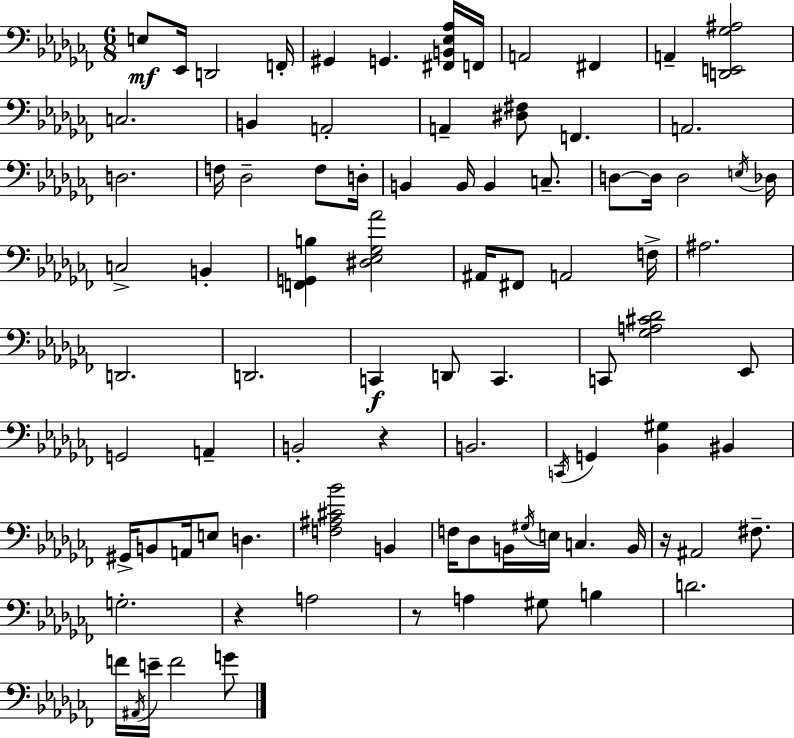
E3/e Eb2/s D2/h F2/s G#2/q G2/q. [F#2,B2,Eb3,Ab3]/s F2/s A2/h F#2/q A2/q [D2,E2,Gb3,A#3]/h C3/h. B2/q A2/h A2/q [D#3,F#3]/e F2/q. A2/h. D3/h. F3/s Db3/h F3/e D3/s B2/q B2/s B2/q C3/e. D3/e D3/s D3/h {E3/s} Db3/s C3/h B2/q [F2,G2,B3]/q [D#3,Eb3,Gb3,Ab4]/h A#2/s F#2/e A2/h F3/s A#3/h. D2/h. D2/h. C2/q D2/e C2/q. C2/e [Gb3,A3,C#4,Db4]/h Eb2/e G2/h A2/q B2/h R/q B2/h. {C2/s} G2/q [Bb2,G#3]/q B#2/q G#2/s B2/e A2/s E3/e D3/q. [F3,A#3,C#4,Bb4]/h B2/q F3/s Db3/e B2/s {G#3/s} E3/s C3/q. B2/s R/s A#2/h F#3/e. G3/h. R/q A3/h R/e A3/q G#3/e B3/q D4/h. F4/s {A#2/s} E4/s F4/h G4/e